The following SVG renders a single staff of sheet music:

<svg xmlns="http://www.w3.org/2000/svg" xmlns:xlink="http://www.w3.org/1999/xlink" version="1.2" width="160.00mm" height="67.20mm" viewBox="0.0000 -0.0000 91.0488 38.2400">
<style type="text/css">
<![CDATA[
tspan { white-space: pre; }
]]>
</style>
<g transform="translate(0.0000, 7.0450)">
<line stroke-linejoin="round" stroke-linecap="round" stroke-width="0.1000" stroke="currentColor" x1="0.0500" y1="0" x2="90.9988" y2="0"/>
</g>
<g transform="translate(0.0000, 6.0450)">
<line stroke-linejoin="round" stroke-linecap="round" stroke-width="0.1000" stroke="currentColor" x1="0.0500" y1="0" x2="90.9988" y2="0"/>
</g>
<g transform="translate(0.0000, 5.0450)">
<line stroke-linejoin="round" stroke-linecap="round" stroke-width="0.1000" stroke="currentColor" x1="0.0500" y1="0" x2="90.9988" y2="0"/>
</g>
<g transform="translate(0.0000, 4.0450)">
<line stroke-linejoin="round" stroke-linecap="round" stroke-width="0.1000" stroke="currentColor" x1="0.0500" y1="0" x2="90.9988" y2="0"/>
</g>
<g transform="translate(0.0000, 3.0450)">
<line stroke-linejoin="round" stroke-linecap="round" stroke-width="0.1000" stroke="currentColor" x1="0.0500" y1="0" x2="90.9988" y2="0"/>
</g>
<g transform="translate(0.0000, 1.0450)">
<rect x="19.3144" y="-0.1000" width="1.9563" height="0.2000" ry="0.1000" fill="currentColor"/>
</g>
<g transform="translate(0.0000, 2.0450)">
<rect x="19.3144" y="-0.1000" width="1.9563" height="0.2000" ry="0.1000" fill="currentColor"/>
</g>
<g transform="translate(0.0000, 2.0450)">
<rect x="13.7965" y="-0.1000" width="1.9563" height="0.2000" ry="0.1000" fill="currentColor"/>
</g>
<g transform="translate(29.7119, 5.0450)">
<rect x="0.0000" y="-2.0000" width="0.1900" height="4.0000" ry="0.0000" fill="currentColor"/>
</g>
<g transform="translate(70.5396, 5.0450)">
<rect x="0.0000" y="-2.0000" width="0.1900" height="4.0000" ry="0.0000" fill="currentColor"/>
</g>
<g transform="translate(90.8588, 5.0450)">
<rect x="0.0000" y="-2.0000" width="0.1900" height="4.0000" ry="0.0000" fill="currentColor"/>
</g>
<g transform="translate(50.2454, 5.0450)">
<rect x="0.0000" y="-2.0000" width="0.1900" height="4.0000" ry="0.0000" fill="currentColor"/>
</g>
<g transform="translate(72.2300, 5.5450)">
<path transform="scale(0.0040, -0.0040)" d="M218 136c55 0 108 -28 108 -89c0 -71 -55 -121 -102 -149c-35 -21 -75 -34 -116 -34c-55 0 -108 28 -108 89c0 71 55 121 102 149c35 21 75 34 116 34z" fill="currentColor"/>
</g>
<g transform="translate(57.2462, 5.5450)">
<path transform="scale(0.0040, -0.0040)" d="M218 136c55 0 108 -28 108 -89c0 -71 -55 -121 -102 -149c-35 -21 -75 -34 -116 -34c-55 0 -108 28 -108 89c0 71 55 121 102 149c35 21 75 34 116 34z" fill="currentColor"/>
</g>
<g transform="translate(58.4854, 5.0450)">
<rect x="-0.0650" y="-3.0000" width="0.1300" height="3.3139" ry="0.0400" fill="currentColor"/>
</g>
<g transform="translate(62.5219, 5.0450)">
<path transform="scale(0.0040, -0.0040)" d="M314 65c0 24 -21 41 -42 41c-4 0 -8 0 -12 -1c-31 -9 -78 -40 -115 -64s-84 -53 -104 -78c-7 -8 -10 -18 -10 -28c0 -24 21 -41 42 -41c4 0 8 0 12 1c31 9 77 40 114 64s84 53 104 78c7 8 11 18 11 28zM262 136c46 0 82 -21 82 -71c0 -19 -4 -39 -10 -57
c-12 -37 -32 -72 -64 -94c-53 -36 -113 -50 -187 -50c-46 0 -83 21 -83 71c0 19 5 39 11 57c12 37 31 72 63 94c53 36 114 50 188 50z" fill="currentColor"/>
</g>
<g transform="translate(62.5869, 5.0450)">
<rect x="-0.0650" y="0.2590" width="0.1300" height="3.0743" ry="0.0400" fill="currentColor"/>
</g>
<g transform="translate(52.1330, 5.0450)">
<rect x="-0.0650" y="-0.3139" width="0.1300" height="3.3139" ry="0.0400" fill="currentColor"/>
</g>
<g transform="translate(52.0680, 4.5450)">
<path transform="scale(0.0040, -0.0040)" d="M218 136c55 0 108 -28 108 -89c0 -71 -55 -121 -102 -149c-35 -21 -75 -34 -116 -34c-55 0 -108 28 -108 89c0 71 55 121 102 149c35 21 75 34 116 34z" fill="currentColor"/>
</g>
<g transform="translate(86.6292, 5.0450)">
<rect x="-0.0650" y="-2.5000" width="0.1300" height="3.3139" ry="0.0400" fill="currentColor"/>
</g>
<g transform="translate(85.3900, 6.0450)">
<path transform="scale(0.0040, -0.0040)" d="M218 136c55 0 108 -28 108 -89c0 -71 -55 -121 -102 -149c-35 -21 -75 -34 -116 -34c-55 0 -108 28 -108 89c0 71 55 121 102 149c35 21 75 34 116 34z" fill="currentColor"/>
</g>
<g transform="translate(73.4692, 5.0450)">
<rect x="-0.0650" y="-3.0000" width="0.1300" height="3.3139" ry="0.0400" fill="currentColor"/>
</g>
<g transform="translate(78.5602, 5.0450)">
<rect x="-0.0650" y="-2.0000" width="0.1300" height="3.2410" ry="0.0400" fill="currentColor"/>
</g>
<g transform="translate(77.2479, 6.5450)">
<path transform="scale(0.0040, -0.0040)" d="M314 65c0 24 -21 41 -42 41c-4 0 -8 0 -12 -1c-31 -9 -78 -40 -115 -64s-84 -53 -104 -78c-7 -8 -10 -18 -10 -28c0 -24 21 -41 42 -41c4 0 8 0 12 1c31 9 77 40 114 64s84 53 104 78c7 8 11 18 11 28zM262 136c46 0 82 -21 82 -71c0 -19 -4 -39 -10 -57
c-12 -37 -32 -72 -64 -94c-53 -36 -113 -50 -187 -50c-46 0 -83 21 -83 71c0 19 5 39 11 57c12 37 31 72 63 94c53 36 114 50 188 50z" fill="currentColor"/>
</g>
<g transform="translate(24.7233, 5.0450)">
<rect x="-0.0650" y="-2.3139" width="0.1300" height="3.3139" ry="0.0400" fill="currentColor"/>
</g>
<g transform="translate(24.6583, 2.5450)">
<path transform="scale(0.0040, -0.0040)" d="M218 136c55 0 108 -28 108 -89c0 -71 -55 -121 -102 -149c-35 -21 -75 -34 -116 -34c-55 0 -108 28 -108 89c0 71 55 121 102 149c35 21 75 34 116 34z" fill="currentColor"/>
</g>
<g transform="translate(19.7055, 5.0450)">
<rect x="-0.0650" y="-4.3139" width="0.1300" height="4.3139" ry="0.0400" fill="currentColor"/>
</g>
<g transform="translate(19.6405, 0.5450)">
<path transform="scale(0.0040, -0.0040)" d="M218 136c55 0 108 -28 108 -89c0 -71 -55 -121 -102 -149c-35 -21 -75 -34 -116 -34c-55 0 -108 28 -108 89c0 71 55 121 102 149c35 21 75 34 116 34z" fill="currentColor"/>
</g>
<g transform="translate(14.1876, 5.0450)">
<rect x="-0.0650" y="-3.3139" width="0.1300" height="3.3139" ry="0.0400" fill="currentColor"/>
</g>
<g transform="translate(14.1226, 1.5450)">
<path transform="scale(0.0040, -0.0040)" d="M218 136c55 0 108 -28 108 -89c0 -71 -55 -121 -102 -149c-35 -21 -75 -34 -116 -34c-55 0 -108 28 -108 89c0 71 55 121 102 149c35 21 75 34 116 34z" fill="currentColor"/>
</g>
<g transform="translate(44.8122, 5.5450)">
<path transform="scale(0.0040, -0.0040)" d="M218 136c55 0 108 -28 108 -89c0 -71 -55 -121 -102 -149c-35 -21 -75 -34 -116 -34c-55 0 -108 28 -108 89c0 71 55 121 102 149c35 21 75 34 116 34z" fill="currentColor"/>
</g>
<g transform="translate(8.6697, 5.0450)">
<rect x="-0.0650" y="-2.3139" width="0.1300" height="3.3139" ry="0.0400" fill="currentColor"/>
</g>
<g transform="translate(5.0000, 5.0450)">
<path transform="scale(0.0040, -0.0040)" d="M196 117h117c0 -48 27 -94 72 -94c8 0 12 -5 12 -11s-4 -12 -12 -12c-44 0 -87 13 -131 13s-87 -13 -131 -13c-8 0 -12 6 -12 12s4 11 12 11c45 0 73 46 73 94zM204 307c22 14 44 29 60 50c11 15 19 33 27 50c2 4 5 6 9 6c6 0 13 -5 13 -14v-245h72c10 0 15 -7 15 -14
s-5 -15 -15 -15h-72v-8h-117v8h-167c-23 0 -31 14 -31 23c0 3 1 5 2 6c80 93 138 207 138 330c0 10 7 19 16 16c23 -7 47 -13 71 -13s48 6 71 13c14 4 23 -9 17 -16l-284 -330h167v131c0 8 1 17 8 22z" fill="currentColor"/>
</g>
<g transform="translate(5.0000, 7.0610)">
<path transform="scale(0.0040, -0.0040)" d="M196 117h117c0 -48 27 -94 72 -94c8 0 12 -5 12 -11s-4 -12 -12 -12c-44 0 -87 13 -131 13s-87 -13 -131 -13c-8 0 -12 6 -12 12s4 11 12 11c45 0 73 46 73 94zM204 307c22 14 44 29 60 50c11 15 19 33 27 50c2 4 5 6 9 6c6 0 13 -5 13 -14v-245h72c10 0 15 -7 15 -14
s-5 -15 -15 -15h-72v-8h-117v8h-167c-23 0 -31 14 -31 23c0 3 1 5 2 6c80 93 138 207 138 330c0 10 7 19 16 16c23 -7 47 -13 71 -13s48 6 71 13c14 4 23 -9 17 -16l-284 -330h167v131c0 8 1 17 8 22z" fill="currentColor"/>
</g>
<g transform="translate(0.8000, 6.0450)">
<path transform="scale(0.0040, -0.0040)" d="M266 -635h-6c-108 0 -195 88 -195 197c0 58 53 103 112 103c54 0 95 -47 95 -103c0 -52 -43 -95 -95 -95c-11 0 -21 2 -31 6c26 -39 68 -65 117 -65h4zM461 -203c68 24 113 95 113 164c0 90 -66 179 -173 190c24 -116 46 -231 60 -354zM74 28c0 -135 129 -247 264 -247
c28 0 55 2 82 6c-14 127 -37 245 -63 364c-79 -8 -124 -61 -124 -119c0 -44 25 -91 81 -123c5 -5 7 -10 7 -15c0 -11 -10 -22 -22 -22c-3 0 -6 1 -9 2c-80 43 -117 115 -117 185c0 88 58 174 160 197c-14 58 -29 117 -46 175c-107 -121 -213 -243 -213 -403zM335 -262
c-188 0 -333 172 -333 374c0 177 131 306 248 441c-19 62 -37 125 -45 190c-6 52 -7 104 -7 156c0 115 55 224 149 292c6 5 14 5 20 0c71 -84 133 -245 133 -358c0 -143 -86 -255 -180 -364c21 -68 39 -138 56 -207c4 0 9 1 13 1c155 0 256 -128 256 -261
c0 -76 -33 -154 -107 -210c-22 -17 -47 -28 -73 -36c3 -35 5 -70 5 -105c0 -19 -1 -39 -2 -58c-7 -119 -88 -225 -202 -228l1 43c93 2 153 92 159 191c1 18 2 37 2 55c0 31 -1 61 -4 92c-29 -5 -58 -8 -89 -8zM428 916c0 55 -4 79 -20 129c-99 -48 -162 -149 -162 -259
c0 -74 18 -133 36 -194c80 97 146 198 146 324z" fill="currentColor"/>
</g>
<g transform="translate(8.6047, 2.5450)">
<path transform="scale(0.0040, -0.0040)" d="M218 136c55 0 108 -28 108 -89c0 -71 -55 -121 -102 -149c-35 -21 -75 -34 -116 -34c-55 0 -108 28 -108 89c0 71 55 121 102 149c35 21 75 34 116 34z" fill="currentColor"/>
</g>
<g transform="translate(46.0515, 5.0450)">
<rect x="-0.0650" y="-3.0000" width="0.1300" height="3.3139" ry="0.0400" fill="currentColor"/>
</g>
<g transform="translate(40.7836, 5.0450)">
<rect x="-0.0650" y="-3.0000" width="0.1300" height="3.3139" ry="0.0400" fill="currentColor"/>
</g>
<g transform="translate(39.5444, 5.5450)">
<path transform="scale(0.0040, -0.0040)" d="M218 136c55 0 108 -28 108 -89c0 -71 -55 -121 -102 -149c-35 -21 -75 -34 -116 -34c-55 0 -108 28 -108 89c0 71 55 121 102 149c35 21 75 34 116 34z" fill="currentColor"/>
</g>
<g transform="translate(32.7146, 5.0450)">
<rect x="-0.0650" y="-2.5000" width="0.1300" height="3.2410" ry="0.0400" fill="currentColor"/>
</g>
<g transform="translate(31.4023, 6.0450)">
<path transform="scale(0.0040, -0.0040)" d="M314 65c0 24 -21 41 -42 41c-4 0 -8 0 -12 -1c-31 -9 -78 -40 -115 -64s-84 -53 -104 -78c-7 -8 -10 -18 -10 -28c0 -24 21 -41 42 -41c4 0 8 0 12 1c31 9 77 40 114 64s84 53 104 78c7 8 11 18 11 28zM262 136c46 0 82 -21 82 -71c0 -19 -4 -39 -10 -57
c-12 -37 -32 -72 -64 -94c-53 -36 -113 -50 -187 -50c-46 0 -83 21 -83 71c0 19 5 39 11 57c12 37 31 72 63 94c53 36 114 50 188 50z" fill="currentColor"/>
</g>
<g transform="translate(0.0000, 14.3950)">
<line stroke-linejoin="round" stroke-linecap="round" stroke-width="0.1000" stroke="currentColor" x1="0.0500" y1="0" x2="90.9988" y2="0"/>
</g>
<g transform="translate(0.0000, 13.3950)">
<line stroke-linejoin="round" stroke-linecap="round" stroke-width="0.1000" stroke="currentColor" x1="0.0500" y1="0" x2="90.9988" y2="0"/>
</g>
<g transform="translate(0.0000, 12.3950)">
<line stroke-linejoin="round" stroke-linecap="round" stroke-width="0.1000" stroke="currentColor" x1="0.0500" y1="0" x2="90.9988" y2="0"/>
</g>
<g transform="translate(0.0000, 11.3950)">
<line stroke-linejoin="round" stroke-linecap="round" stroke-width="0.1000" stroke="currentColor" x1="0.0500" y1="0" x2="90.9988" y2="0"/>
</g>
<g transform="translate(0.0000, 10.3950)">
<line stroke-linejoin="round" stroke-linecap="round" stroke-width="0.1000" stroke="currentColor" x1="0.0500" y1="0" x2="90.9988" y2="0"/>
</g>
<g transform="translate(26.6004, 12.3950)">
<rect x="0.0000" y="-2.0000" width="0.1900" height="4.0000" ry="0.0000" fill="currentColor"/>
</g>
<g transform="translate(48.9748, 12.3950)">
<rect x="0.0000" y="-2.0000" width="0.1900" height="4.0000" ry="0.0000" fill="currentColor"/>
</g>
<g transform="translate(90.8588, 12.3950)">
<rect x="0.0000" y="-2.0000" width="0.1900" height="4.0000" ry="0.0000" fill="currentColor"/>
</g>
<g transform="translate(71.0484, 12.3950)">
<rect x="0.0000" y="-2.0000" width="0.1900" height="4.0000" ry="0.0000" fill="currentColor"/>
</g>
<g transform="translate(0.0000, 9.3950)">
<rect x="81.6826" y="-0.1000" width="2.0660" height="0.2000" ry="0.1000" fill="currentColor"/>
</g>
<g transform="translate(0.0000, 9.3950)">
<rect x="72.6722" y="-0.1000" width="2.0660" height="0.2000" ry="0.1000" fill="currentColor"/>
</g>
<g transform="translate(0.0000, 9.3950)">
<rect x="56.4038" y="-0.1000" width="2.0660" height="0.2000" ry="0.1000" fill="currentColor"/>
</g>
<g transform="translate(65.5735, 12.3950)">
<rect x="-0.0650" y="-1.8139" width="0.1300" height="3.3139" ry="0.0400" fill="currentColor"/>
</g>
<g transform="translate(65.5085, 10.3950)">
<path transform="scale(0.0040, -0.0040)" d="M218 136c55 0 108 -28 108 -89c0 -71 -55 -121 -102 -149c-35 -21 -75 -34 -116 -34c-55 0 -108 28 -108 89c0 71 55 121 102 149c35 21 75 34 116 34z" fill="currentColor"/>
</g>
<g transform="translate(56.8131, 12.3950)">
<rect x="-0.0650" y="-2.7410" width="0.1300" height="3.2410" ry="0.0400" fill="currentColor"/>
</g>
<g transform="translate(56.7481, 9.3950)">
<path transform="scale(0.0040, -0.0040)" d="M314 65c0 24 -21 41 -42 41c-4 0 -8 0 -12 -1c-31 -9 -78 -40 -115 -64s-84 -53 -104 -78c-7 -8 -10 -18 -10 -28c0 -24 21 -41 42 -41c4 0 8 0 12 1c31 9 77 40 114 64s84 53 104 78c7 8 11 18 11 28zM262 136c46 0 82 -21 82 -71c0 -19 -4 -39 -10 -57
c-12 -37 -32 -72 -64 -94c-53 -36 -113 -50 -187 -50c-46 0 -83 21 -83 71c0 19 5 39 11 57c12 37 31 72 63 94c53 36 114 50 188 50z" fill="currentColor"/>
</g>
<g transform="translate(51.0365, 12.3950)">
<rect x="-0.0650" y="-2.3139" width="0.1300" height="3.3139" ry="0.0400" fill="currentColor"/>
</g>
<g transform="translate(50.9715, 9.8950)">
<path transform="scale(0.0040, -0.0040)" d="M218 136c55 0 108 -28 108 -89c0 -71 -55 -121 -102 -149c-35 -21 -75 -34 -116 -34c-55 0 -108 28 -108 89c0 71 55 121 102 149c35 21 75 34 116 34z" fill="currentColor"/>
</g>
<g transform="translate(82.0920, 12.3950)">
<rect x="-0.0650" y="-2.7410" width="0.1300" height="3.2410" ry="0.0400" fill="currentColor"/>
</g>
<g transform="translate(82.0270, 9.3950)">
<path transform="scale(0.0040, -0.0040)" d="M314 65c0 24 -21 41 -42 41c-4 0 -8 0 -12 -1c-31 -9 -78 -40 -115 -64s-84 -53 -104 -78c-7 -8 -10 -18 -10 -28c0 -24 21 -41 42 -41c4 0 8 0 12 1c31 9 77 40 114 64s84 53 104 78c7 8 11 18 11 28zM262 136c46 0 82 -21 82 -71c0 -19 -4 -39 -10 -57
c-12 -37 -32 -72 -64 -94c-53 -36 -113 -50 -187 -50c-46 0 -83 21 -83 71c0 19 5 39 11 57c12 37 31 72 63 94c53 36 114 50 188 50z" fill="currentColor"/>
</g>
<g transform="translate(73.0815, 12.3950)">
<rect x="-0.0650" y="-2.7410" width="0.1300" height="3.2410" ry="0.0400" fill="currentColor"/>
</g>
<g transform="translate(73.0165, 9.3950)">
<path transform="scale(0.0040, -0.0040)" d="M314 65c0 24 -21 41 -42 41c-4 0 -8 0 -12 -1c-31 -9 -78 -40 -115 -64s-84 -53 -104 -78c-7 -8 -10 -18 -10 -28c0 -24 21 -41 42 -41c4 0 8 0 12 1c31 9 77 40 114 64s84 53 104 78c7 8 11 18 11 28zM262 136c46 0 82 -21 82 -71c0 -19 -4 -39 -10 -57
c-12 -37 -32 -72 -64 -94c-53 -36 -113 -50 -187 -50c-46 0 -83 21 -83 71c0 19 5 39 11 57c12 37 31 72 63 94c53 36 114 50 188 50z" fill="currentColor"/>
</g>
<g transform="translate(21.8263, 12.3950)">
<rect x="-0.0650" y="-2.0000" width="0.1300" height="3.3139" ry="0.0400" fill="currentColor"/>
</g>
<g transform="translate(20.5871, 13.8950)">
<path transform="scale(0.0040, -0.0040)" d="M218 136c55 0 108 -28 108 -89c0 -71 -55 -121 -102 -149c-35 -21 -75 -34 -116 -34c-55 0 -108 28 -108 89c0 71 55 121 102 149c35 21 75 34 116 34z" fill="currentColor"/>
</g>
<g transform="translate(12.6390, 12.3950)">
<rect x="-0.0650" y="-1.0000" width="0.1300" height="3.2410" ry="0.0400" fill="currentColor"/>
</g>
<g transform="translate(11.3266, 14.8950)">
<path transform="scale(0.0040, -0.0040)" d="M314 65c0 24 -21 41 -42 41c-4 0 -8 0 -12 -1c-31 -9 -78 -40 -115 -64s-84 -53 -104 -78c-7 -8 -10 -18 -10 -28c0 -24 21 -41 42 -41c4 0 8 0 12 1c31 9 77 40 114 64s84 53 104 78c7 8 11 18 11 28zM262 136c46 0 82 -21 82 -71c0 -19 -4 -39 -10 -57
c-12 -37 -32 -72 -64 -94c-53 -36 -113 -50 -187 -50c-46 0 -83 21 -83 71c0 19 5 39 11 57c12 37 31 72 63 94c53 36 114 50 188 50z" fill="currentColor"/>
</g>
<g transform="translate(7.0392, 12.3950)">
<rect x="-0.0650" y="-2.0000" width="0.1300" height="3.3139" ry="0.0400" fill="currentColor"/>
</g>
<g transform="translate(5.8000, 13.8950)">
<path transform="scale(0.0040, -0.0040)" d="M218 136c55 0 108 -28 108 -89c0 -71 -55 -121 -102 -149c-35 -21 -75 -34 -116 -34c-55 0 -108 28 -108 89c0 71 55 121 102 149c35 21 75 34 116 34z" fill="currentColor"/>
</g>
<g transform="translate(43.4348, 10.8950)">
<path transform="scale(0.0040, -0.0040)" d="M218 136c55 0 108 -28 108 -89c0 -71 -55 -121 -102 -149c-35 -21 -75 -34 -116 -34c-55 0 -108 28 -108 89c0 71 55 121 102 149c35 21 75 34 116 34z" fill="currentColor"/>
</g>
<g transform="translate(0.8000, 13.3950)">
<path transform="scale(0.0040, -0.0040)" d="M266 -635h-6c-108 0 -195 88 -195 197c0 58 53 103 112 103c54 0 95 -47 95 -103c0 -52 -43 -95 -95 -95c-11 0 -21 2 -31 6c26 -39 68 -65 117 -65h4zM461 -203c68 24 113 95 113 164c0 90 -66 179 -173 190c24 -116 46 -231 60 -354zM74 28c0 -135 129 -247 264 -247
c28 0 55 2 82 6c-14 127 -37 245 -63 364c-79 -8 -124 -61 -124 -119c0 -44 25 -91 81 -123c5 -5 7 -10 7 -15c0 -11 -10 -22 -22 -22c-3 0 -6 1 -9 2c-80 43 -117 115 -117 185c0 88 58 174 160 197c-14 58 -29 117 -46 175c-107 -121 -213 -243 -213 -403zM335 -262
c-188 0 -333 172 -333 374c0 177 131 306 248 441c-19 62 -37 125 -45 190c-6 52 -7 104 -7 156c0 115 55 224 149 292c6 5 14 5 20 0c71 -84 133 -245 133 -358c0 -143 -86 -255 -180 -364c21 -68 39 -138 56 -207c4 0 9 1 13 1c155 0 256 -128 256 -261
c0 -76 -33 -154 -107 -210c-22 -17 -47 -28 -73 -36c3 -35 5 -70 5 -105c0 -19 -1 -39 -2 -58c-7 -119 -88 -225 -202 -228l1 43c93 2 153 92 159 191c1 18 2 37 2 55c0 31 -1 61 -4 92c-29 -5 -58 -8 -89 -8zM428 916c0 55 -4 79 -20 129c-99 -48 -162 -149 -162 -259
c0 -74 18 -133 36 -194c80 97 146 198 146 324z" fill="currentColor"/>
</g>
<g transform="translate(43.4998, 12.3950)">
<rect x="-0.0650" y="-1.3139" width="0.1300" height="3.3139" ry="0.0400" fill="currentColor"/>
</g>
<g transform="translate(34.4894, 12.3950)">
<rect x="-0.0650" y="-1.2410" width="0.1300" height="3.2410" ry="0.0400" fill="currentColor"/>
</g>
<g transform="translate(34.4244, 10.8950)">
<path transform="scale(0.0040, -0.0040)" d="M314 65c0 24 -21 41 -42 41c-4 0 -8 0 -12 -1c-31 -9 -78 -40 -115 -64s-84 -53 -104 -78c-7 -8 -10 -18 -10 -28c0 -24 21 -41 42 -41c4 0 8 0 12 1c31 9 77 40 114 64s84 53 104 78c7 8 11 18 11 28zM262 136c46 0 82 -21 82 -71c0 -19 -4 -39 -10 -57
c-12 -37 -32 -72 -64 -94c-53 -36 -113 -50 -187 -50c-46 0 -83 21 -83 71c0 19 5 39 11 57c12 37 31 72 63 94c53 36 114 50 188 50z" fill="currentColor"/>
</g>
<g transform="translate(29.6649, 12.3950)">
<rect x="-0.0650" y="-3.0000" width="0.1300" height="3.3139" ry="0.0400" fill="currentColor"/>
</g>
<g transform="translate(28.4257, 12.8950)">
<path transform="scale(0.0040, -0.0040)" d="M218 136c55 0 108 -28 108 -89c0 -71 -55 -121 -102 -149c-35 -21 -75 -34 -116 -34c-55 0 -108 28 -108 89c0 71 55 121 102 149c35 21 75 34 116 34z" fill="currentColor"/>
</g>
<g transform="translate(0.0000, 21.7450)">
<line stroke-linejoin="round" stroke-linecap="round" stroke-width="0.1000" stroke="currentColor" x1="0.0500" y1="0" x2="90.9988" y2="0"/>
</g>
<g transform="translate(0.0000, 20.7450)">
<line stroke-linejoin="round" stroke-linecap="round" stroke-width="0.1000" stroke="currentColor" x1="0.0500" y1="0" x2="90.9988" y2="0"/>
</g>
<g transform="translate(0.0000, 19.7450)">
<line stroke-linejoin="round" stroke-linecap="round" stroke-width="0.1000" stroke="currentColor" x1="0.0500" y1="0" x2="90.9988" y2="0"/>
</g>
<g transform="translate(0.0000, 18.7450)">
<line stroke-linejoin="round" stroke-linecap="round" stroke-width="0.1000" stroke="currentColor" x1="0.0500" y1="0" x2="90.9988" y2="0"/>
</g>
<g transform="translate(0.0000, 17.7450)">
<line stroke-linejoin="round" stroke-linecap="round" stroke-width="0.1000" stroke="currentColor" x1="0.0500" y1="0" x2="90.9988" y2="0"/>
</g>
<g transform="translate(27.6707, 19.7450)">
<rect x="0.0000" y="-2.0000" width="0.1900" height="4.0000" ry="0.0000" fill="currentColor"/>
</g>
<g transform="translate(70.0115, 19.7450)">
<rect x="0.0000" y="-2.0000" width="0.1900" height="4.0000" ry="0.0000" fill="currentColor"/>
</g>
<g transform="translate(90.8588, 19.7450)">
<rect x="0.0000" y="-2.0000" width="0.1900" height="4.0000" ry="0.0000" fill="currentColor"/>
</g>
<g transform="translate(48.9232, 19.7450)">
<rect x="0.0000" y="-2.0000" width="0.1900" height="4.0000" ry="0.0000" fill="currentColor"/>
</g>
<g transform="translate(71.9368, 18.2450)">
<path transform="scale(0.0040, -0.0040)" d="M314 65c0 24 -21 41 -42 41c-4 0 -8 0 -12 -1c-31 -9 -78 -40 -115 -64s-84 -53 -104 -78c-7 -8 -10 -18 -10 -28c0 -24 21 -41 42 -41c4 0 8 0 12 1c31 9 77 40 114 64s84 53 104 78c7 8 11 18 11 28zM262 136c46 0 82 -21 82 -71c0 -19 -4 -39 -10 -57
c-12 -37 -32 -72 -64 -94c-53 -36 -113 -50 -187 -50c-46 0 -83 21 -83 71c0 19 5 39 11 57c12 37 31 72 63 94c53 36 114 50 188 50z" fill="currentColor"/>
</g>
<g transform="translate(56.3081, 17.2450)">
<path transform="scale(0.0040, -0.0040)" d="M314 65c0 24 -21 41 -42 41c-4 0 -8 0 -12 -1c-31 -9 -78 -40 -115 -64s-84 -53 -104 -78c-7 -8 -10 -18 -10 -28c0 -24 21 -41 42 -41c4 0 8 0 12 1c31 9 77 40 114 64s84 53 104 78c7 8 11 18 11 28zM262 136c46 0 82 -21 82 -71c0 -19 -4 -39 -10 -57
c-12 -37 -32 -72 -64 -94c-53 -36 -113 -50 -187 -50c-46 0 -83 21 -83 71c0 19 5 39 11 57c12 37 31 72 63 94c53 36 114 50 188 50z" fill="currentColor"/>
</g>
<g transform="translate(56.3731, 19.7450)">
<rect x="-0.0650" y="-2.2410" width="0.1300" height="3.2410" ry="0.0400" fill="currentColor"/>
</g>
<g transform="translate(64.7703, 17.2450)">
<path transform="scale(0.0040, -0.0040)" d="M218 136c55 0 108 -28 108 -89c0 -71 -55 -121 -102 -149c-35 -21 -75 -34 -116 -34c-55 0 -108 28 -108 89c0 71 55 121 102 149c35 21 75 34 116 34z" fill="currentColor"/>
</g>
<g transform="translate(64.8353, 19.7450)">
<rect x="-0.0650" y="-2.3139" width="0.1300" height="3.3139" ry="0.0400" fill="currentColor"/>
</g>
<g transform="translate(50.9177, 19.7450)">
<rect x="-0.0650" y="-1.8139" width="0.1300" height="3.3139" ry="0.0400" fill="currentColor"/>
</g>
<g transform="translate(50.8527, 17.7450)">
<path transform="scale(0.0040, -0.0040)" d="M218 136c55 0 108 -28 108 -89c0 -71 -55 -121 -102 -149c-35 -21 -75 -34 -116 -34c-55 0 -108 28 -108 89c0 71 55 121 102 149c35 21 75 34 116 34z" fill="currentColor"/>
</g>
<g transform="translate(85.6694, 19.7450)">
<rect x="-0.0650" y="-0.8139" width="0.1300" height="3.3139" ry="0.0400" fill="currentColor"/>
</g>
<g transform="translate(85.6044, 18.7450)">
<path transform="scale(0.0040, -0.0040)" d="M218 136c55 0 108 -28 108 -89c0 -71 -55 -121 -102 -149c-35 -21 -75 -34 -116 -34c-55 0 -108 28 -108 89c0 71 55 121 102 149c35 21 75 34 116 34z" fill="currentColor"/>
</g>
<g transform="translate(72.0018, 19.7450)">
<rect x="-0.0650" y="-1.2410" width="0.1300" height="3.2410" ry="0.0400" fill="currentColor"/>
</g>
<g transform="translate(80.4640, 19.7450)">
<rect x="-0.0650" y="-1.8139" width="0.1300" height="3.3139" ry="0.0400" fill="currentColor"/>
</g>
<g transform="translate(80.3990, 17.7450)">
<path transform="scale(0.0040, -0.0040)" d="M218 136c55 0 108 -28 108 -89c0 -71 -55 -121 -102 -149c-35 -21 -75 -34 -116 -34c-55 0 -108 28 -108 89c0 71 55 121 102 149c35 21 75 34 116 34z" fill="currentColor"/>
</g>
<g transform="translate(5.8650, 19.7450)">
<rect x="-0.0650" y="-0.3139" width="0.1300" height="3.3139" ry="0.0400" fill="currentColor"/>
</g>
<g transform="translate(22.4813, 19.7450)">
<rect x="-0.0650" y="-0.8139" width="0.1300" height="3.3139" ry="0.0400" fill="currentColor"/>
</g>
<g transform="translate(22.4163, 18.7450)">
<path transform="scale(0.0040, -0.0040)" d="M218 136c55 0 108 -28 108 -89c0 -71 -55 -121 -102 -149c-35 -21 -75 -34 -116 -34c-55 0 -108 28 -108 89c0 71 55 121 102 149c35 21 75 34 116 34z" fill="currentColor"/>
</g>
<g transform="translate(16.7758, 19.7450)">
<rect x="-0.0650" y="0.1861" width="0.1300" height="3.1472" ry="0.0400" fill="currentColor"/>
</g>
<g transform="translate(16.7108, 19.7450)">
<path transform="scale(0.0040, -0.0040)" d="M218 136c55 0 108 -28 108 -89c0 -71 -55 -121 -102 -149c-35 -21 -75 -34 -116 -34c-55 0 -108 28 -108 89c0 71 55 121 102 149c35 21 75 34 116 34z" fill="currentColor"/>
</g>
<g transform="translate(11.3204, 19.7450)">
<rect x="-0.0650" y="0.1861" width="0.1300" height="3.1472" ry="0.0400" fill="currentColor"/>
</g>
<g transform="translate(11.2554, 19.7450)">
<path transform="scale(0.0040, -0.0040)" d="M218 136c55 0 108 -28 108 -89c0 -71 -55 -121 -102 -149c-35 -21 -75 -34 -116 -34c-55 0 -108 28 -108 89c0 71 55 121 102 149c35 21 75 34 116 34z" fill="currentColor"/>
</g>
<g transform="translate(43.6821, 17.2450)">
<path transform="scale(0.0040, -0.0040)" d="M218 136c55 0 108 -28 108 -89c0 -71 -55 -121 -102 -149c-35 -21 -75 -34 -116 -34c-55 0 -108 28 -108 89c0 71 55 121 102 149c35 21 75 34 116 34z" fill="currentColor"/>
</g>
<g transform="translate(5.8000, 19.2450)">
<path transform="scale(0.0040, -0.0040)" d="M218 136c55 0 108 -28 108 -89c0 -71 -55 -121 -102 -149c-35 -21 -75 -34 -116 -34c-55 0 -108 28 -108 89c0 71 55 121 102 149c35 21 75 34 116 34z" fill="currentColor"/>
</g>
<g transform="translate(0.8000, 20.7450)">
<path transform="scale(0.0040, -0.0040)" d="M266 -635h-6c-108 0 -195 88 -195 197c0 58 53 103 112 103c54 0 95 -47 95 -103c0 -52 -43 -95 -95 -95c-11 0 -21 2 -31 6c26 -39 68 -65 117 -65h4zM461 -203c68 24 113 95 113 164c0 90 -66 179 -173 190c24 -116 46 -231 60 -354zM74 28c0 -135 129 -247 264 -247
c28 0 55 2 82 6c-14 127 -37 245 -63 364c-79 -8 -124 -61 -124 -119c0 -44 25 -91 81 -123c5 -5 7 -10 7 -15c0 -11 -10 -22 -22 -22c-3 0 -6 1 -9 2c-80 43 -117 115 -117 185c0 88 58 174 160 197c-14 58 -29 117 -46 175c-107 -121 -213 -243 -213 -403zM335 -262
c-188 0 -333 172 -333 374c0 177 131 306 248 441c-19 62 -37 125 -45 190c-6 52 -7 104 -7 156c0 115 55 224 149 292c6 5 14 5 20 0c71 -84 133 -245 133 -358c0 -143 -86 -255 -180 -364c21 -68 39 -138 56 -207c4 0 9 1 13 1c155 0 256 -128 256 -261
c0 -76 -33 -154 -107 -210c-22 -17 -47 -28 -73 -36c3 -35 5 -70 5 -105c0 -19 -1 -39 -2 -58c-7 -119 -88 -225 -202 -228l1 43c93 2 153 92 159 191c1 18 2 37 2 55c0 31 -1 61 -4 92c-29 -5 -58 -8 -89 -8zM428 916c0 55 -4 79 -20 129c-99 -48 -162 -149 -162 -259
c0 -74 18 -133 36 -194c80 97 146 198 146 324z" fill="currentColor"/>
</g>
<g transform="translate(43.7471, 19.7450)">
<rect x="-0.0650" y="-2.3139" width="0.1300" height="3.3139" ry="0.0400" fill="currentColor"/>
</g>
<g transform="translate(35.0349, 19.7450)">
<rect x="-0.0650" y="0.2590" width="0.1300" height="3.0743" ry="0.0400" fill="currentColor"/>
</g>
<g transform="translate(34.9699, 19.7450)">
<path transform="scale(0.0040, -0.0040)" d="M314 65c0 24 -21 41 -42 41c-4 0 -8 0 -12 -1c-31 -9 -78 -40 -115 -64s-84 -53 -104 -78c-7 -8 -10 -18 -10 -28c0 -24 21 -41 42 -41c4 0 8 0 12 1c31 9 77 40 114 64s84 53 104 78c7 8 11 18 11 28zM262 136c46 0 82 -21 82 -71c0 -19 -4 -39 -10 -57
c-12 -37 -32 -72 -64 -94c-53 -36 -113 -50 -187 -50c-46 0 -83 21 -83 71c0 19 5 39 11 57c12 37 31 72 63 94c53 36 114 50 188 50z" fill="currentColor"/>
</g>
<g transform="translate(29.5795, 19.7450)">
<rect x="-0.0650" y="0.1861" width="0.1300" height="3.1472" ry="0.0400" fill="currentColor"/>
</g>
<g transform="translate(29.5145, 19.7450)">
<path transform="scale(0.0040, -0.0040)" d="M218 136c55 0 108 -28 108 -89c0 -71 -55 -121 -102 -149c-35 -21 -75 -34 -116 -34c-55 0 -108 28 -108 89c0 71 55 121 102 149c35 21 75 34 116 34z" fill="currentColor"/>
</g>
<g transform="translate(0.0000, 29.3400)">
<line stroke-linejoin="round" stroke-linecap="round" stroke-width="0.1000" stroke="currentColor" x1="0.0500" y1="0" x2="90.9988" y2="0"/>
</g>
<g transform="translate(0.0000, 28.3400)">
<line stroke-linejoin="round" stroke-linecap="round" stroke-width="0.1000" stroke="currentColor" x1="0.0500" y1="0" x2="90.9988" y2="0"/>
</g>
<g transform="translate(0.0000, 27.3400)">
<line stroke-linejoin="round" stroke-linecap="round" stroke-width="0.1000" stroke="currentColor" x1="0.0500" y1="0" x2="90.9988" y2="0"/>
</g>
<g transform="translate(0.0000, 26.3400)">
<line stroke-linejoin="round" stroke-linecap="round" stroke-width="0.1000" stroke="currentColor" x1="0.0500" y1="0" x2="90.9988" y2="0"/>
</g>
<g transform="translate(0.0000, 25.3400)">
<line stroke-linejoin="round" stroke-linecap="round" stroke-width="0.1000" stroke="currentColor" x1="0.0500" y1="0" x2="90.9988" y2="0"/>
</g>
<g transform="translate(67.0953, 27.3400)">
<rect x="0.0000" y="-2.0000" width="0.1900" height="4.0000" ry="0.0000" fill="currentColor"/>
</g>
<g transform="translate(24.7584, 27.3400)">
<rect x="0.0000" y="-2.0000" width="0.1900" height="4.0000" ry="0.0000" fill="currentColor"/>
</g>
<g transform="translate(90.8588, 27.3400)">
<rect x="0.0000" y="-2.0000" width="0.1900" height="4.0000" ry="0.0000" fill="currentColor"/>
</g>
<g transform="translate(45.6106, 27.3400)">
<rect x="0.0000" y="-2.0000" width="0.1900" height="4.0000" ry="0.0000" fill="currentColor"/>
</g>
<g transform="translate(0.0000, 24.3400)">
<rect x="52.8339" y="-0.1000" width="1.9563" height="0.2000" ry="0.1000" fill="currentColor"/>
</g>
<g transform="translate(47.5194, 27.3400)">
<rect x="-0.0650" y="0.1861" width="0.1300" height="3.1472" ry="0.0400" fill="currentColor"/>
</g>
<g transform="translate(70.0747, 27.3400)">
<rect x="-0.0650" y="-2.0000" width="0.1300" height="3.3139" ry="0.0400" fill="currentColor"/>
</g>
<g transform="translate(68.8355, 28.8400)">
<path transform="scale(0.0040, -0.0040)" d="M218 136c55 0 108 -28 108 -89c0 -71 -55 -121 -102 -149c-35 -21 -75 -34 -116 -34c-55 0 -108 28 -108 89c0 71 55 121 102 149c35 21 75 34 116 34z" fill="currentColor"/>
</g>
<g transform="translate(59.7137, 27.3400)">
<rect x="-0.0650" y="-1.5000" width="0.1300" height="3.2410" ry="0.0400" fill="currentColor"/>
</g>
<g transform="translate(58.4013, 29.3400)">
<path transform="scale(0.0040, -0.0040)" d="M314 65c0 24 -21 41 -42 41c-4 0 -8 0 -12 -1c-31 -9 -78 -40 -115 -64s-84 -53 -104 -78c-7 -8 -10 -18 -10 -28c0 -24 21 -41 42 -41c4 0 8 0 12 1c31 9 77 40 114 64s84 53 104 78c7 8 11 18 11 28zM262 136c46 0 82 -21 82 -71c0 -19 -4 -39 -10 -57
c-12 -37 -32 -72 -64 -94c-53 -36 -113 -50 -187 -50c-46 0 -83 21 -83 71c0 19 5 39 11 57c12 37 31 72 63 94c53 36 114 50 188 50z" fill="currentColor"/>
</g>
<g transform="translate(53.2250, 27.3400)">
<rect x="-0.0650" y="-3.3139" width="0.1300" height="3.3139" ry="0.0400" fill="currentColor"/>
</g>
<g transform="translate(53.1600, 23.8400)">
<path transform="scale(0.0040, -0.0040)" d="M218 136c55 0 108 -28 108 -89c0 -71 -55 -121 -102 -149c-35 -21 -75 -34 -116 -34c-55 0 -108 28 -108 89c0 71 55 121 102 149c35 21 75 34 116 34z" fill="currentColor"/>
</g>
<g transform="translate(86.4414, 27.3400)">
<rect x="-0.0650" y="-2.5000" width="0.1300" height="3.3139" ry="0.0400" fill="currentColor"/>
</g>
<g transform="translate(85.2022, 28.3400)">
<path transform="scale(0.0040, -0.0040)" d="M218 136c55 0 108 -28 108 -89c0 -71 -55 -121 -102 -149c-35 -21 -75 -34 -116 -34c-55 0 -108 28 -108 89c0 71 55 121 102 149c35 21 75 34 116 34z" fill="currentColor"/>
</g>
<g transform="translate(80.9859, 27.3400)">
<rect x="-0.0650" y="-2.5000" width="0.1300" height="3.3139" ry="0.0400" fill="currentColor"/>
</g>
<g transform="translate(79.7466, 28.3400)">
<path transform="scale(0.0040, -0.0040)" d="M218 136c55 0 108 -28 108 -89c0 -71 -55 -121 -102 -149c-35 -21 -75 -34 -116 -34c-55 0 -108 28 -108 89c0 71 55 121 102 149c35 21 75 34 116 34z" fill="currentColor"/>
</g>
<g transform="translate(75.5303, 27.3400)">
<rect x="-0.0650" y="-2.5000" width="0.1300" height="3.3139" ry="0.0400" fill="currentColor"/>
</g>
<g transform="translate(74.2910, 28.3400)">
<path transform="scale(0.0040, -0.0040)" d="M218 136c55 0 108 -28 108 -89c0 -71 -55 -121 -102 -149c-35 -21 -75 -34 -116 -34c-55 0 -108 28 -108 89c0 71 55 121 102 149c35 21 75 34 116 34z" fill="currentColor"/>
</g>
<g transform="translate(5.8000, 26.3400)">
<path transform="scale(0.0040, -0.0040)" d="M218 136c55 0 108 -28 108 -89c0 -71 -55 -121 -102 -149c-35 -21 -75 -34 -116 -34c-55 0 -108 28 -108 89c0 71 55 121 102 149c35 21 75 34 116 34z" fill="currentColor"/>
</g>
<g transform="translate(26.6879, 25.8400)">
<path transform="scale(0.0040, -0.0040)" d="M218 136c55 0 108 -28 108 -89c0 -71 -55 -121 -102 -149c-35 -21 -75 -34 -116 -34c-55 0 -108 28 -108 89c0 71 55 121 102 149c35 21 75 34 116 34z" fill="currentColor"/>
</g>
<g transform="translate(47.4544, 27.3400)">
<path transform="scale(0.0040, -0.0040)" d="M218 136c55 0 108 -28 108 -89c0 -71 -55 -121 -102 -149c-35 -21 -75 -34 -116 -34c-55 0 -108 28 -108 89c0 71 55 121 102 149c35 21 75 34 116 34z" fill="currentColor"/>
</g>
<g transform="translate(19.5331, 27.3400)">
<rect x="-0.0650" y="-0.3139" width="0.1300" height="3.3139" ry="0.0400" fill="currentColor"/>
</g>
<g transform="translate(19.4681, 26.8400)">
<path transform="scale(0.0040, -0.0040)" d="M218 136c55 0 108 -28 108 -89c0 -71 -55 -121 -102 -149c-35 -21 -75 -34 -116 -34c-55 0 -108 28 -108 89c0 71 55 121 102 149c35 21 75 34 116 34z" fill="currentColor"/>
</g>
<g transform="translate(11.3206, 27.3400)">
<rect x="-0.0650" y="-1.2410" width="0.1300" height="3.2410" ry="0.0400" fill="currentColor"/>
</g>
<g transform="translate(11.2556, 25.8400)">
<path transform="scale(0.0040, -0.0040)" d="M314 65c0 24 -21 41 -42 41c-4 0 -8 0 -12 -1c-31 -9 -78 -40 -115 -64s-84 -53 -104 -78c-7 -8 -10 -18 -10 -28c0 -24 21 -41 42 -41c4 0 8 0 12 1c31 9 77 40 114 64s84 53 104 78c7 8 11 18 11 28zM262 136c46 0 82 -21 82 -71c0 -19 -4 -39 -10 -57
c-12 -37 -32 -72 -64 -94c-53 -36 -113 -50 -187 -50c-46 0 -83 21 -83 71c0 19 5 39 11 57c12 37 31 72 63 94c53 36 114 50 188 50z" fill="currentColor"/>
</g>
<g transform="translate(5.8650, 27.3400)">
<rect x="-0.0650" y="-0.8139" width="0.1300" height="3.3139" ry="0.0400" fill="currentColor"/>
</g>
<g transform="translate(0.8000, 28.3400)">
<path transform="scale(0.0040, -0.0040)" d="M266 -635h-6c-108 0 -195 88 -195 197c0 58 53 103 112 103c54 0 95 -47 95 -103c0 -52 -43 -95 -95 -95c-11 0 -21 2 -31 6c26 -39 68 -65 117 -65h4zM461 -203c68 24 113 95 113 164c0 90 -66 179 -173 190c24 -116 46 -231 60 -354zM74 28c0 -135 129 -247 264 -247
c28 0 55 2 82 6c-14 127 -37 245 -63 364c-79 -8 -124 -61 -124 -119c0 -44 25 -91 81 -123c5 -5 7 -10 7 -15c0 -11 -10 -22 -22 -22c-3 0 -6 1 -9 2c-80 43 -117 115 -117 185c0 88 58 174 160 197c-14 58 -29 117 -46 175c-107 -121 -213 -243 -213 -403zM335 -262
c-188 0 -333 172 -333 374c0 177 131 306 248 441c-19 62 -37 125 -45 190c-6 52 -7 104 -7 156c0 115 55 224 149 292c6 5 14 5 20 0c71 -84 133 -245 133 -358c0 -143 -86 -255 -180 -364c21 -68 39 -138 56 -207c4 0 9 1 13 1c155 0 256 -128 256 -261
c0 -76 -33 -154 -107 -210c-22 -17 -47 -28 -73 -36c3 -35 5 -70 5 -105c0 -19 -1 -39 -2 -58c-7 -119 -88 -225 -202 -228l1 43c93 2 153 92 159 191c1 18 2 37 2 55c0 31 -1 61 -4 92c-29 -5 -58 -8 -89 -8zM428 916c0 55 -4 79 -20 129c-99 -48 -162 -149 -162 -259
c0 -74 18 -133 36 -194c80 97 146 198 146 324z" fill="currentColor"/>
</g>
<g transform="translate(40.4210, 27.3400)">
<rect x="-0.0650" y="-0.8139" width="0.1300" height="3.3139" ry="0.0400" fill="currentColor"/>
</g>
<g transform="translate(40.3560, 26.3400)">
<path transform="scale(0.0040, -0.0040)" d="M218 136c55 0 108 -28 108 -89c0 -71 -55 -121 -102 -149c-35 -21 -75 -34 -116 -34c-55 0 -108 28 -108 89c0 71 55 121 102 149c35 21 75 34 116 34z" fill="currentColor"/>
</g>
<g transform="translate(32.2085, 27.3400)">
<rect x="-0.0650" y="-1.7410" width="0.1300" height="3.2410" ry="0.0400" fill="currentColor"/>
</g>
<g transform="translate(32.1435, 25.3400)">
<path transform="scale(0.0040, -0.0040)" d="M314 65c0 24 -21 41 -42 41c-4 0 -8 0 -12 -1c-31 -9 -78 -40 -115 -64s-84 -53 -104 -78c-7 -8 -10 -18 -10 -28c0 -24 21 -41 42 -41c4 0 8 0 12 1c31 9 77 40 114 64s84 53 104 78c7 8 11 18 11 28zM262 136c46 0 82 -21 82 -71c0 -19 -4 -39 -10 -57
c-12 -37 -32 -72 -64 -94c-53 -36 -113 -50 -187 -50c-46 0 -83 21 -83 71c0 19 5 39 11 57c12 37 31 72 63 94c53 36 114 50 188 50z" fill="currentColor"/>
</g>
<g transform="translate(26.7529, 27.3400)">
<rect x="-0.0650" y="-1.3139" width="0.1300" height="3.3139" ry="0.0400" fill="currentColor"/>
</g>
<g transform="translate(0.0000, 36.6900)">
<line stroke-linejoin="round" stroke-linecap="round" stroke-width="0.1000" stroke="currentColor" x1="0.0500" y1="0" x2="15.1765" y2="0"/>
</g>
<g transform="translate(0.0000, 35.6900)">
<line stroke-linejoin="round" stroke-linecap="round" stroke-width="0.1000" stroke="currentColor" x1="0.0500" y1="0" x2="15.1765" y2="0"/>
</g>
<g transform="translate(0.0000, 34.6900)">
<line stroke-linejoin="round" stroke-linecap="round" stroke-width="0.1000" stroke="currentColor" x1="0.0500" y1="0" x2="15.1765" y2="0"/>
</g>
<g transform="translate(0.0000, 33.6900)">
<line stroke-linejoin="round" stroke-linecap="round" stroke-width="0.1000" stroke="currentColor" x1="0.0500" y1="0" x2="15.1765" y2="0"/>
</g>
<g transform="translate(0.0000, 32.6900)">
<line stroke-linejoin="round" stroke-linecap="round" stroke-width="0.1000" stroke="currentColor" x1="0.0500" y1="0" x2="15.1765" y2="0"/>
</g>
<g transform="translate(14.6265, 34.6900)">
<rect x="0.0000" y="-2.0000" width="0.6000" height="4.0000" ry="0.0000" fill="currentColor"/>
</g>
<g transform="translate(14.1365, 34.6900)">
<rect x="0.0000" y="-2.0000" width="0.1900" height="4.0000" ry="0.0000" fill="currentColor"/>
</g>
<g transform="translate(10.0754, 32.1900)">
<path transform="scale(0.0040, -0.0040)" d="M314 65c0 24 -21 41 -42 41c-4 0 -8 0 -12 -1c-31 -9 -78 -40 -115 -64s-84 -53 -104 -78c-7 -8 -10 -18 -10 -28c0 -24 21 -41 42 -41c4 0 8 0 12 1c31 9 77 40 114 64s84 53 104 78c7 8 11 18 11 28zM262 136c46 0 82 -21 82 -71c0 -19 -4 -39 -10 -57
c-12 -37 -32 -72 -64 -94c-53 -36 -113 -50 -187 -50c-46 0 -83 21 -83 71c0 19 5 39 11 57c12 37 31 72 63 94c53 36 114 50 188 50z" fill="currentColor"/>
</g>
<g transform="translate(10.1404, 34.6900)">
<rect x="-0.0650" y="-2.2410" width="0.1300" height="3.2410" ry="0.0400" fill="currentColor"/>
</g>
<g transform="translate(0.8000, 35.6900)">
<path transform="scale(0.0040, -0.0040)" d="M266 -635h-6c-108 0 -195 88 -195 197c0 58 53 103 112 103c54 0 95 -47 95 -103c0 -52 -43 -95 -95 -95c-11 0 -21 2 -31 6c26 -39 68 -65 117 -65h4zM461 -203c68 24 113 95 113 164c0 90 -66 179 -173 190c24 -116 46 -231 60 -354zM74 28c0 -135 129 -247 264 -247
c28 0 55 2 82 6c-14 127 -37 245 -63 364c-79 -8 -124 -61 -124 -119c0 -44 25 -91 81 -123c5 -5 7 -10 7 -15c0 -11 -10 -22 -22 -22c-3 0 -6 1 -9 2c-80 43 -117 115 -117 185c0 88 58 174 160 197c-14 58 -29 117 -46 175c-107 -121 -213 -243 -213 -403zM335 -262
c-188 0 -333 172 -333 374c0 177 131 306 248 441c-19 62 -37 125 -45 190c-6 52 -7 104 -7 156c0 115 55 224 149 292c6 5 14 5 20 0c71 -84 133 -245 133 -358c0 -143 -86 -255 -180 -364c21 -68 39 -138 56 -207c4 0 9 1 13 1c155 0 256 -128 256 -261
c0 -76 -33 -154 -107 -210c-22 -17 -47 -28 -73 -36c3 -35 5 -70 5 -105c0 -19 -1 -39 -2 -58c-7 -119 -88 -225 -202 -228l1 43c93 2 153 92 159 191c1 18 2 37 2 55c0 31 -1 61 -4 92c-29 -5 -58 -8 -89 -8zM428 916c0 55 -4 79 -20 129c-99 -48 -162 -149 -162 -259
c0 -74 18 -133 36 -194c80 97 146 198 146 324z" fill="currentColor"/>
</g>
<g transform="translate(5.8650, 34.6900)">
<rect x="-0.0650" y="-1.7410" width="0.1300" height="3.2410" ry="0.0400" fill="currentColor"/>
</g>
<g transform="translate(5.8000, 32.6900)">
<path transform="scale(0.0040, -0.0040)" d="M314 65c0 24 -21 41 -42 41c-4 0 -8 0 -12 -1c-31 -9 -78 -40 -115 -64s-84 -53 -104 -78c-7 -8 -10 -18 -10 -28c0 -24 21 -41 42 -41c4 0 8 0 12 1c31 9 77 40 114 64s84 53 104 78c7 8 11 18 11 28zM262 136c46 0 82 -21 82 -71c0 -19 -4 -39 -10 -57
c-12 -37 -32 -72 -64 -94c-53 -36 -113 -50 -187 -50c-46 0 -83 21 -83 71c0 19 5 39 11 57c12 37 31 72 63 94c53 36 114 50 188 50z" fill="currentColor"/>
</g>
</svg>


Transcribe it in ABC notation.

X:1
T:
M:4/4
L:1/8
K:C
g2 b2 d'2 g2 | G4 A2 A2 | c2 A2 B4 | A2 F4 G2 |
F2 D4 F2 | A2 e4 e2 | g2 a4 f2 | a4 a4 |
c2 B2 B2 d2 | B2 B4 g2 | f2 g4 g2 | e4 f2 d2 |
d2 e4 c2 | e2 f4 d2 | B2 b2 E4 | F2 G2 G2 G2 |
f4 g4 |]